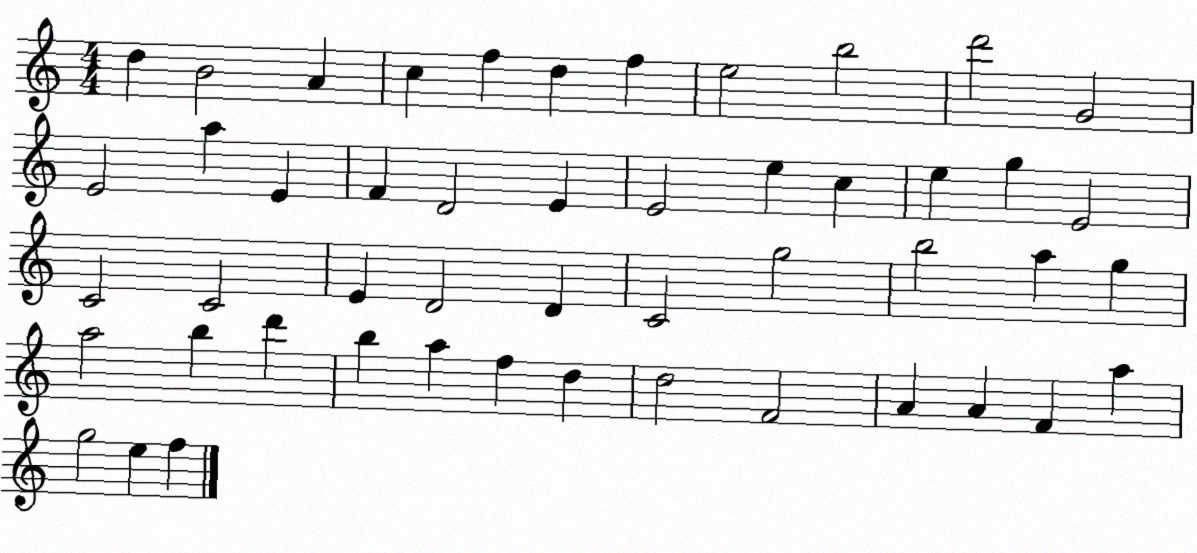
X:1
T:
M:4/4
L:1/8
K:C
d2 B4 A2 | c2 f2 d2 f2 | e4 b4 | d'4 G4 |
E4 a2 E2 | F2 D4 E2 | E4 e2 c2 | e2 g2 E4 |
C4 C4 | E2 D4 D2 | C4 g4 | b4 a2 g2 |
a4 b2 d'2 | b2 a2 f2 d2 | d4 F4 | A2 A2 F2 a2 |
g4 e2 f2 |]